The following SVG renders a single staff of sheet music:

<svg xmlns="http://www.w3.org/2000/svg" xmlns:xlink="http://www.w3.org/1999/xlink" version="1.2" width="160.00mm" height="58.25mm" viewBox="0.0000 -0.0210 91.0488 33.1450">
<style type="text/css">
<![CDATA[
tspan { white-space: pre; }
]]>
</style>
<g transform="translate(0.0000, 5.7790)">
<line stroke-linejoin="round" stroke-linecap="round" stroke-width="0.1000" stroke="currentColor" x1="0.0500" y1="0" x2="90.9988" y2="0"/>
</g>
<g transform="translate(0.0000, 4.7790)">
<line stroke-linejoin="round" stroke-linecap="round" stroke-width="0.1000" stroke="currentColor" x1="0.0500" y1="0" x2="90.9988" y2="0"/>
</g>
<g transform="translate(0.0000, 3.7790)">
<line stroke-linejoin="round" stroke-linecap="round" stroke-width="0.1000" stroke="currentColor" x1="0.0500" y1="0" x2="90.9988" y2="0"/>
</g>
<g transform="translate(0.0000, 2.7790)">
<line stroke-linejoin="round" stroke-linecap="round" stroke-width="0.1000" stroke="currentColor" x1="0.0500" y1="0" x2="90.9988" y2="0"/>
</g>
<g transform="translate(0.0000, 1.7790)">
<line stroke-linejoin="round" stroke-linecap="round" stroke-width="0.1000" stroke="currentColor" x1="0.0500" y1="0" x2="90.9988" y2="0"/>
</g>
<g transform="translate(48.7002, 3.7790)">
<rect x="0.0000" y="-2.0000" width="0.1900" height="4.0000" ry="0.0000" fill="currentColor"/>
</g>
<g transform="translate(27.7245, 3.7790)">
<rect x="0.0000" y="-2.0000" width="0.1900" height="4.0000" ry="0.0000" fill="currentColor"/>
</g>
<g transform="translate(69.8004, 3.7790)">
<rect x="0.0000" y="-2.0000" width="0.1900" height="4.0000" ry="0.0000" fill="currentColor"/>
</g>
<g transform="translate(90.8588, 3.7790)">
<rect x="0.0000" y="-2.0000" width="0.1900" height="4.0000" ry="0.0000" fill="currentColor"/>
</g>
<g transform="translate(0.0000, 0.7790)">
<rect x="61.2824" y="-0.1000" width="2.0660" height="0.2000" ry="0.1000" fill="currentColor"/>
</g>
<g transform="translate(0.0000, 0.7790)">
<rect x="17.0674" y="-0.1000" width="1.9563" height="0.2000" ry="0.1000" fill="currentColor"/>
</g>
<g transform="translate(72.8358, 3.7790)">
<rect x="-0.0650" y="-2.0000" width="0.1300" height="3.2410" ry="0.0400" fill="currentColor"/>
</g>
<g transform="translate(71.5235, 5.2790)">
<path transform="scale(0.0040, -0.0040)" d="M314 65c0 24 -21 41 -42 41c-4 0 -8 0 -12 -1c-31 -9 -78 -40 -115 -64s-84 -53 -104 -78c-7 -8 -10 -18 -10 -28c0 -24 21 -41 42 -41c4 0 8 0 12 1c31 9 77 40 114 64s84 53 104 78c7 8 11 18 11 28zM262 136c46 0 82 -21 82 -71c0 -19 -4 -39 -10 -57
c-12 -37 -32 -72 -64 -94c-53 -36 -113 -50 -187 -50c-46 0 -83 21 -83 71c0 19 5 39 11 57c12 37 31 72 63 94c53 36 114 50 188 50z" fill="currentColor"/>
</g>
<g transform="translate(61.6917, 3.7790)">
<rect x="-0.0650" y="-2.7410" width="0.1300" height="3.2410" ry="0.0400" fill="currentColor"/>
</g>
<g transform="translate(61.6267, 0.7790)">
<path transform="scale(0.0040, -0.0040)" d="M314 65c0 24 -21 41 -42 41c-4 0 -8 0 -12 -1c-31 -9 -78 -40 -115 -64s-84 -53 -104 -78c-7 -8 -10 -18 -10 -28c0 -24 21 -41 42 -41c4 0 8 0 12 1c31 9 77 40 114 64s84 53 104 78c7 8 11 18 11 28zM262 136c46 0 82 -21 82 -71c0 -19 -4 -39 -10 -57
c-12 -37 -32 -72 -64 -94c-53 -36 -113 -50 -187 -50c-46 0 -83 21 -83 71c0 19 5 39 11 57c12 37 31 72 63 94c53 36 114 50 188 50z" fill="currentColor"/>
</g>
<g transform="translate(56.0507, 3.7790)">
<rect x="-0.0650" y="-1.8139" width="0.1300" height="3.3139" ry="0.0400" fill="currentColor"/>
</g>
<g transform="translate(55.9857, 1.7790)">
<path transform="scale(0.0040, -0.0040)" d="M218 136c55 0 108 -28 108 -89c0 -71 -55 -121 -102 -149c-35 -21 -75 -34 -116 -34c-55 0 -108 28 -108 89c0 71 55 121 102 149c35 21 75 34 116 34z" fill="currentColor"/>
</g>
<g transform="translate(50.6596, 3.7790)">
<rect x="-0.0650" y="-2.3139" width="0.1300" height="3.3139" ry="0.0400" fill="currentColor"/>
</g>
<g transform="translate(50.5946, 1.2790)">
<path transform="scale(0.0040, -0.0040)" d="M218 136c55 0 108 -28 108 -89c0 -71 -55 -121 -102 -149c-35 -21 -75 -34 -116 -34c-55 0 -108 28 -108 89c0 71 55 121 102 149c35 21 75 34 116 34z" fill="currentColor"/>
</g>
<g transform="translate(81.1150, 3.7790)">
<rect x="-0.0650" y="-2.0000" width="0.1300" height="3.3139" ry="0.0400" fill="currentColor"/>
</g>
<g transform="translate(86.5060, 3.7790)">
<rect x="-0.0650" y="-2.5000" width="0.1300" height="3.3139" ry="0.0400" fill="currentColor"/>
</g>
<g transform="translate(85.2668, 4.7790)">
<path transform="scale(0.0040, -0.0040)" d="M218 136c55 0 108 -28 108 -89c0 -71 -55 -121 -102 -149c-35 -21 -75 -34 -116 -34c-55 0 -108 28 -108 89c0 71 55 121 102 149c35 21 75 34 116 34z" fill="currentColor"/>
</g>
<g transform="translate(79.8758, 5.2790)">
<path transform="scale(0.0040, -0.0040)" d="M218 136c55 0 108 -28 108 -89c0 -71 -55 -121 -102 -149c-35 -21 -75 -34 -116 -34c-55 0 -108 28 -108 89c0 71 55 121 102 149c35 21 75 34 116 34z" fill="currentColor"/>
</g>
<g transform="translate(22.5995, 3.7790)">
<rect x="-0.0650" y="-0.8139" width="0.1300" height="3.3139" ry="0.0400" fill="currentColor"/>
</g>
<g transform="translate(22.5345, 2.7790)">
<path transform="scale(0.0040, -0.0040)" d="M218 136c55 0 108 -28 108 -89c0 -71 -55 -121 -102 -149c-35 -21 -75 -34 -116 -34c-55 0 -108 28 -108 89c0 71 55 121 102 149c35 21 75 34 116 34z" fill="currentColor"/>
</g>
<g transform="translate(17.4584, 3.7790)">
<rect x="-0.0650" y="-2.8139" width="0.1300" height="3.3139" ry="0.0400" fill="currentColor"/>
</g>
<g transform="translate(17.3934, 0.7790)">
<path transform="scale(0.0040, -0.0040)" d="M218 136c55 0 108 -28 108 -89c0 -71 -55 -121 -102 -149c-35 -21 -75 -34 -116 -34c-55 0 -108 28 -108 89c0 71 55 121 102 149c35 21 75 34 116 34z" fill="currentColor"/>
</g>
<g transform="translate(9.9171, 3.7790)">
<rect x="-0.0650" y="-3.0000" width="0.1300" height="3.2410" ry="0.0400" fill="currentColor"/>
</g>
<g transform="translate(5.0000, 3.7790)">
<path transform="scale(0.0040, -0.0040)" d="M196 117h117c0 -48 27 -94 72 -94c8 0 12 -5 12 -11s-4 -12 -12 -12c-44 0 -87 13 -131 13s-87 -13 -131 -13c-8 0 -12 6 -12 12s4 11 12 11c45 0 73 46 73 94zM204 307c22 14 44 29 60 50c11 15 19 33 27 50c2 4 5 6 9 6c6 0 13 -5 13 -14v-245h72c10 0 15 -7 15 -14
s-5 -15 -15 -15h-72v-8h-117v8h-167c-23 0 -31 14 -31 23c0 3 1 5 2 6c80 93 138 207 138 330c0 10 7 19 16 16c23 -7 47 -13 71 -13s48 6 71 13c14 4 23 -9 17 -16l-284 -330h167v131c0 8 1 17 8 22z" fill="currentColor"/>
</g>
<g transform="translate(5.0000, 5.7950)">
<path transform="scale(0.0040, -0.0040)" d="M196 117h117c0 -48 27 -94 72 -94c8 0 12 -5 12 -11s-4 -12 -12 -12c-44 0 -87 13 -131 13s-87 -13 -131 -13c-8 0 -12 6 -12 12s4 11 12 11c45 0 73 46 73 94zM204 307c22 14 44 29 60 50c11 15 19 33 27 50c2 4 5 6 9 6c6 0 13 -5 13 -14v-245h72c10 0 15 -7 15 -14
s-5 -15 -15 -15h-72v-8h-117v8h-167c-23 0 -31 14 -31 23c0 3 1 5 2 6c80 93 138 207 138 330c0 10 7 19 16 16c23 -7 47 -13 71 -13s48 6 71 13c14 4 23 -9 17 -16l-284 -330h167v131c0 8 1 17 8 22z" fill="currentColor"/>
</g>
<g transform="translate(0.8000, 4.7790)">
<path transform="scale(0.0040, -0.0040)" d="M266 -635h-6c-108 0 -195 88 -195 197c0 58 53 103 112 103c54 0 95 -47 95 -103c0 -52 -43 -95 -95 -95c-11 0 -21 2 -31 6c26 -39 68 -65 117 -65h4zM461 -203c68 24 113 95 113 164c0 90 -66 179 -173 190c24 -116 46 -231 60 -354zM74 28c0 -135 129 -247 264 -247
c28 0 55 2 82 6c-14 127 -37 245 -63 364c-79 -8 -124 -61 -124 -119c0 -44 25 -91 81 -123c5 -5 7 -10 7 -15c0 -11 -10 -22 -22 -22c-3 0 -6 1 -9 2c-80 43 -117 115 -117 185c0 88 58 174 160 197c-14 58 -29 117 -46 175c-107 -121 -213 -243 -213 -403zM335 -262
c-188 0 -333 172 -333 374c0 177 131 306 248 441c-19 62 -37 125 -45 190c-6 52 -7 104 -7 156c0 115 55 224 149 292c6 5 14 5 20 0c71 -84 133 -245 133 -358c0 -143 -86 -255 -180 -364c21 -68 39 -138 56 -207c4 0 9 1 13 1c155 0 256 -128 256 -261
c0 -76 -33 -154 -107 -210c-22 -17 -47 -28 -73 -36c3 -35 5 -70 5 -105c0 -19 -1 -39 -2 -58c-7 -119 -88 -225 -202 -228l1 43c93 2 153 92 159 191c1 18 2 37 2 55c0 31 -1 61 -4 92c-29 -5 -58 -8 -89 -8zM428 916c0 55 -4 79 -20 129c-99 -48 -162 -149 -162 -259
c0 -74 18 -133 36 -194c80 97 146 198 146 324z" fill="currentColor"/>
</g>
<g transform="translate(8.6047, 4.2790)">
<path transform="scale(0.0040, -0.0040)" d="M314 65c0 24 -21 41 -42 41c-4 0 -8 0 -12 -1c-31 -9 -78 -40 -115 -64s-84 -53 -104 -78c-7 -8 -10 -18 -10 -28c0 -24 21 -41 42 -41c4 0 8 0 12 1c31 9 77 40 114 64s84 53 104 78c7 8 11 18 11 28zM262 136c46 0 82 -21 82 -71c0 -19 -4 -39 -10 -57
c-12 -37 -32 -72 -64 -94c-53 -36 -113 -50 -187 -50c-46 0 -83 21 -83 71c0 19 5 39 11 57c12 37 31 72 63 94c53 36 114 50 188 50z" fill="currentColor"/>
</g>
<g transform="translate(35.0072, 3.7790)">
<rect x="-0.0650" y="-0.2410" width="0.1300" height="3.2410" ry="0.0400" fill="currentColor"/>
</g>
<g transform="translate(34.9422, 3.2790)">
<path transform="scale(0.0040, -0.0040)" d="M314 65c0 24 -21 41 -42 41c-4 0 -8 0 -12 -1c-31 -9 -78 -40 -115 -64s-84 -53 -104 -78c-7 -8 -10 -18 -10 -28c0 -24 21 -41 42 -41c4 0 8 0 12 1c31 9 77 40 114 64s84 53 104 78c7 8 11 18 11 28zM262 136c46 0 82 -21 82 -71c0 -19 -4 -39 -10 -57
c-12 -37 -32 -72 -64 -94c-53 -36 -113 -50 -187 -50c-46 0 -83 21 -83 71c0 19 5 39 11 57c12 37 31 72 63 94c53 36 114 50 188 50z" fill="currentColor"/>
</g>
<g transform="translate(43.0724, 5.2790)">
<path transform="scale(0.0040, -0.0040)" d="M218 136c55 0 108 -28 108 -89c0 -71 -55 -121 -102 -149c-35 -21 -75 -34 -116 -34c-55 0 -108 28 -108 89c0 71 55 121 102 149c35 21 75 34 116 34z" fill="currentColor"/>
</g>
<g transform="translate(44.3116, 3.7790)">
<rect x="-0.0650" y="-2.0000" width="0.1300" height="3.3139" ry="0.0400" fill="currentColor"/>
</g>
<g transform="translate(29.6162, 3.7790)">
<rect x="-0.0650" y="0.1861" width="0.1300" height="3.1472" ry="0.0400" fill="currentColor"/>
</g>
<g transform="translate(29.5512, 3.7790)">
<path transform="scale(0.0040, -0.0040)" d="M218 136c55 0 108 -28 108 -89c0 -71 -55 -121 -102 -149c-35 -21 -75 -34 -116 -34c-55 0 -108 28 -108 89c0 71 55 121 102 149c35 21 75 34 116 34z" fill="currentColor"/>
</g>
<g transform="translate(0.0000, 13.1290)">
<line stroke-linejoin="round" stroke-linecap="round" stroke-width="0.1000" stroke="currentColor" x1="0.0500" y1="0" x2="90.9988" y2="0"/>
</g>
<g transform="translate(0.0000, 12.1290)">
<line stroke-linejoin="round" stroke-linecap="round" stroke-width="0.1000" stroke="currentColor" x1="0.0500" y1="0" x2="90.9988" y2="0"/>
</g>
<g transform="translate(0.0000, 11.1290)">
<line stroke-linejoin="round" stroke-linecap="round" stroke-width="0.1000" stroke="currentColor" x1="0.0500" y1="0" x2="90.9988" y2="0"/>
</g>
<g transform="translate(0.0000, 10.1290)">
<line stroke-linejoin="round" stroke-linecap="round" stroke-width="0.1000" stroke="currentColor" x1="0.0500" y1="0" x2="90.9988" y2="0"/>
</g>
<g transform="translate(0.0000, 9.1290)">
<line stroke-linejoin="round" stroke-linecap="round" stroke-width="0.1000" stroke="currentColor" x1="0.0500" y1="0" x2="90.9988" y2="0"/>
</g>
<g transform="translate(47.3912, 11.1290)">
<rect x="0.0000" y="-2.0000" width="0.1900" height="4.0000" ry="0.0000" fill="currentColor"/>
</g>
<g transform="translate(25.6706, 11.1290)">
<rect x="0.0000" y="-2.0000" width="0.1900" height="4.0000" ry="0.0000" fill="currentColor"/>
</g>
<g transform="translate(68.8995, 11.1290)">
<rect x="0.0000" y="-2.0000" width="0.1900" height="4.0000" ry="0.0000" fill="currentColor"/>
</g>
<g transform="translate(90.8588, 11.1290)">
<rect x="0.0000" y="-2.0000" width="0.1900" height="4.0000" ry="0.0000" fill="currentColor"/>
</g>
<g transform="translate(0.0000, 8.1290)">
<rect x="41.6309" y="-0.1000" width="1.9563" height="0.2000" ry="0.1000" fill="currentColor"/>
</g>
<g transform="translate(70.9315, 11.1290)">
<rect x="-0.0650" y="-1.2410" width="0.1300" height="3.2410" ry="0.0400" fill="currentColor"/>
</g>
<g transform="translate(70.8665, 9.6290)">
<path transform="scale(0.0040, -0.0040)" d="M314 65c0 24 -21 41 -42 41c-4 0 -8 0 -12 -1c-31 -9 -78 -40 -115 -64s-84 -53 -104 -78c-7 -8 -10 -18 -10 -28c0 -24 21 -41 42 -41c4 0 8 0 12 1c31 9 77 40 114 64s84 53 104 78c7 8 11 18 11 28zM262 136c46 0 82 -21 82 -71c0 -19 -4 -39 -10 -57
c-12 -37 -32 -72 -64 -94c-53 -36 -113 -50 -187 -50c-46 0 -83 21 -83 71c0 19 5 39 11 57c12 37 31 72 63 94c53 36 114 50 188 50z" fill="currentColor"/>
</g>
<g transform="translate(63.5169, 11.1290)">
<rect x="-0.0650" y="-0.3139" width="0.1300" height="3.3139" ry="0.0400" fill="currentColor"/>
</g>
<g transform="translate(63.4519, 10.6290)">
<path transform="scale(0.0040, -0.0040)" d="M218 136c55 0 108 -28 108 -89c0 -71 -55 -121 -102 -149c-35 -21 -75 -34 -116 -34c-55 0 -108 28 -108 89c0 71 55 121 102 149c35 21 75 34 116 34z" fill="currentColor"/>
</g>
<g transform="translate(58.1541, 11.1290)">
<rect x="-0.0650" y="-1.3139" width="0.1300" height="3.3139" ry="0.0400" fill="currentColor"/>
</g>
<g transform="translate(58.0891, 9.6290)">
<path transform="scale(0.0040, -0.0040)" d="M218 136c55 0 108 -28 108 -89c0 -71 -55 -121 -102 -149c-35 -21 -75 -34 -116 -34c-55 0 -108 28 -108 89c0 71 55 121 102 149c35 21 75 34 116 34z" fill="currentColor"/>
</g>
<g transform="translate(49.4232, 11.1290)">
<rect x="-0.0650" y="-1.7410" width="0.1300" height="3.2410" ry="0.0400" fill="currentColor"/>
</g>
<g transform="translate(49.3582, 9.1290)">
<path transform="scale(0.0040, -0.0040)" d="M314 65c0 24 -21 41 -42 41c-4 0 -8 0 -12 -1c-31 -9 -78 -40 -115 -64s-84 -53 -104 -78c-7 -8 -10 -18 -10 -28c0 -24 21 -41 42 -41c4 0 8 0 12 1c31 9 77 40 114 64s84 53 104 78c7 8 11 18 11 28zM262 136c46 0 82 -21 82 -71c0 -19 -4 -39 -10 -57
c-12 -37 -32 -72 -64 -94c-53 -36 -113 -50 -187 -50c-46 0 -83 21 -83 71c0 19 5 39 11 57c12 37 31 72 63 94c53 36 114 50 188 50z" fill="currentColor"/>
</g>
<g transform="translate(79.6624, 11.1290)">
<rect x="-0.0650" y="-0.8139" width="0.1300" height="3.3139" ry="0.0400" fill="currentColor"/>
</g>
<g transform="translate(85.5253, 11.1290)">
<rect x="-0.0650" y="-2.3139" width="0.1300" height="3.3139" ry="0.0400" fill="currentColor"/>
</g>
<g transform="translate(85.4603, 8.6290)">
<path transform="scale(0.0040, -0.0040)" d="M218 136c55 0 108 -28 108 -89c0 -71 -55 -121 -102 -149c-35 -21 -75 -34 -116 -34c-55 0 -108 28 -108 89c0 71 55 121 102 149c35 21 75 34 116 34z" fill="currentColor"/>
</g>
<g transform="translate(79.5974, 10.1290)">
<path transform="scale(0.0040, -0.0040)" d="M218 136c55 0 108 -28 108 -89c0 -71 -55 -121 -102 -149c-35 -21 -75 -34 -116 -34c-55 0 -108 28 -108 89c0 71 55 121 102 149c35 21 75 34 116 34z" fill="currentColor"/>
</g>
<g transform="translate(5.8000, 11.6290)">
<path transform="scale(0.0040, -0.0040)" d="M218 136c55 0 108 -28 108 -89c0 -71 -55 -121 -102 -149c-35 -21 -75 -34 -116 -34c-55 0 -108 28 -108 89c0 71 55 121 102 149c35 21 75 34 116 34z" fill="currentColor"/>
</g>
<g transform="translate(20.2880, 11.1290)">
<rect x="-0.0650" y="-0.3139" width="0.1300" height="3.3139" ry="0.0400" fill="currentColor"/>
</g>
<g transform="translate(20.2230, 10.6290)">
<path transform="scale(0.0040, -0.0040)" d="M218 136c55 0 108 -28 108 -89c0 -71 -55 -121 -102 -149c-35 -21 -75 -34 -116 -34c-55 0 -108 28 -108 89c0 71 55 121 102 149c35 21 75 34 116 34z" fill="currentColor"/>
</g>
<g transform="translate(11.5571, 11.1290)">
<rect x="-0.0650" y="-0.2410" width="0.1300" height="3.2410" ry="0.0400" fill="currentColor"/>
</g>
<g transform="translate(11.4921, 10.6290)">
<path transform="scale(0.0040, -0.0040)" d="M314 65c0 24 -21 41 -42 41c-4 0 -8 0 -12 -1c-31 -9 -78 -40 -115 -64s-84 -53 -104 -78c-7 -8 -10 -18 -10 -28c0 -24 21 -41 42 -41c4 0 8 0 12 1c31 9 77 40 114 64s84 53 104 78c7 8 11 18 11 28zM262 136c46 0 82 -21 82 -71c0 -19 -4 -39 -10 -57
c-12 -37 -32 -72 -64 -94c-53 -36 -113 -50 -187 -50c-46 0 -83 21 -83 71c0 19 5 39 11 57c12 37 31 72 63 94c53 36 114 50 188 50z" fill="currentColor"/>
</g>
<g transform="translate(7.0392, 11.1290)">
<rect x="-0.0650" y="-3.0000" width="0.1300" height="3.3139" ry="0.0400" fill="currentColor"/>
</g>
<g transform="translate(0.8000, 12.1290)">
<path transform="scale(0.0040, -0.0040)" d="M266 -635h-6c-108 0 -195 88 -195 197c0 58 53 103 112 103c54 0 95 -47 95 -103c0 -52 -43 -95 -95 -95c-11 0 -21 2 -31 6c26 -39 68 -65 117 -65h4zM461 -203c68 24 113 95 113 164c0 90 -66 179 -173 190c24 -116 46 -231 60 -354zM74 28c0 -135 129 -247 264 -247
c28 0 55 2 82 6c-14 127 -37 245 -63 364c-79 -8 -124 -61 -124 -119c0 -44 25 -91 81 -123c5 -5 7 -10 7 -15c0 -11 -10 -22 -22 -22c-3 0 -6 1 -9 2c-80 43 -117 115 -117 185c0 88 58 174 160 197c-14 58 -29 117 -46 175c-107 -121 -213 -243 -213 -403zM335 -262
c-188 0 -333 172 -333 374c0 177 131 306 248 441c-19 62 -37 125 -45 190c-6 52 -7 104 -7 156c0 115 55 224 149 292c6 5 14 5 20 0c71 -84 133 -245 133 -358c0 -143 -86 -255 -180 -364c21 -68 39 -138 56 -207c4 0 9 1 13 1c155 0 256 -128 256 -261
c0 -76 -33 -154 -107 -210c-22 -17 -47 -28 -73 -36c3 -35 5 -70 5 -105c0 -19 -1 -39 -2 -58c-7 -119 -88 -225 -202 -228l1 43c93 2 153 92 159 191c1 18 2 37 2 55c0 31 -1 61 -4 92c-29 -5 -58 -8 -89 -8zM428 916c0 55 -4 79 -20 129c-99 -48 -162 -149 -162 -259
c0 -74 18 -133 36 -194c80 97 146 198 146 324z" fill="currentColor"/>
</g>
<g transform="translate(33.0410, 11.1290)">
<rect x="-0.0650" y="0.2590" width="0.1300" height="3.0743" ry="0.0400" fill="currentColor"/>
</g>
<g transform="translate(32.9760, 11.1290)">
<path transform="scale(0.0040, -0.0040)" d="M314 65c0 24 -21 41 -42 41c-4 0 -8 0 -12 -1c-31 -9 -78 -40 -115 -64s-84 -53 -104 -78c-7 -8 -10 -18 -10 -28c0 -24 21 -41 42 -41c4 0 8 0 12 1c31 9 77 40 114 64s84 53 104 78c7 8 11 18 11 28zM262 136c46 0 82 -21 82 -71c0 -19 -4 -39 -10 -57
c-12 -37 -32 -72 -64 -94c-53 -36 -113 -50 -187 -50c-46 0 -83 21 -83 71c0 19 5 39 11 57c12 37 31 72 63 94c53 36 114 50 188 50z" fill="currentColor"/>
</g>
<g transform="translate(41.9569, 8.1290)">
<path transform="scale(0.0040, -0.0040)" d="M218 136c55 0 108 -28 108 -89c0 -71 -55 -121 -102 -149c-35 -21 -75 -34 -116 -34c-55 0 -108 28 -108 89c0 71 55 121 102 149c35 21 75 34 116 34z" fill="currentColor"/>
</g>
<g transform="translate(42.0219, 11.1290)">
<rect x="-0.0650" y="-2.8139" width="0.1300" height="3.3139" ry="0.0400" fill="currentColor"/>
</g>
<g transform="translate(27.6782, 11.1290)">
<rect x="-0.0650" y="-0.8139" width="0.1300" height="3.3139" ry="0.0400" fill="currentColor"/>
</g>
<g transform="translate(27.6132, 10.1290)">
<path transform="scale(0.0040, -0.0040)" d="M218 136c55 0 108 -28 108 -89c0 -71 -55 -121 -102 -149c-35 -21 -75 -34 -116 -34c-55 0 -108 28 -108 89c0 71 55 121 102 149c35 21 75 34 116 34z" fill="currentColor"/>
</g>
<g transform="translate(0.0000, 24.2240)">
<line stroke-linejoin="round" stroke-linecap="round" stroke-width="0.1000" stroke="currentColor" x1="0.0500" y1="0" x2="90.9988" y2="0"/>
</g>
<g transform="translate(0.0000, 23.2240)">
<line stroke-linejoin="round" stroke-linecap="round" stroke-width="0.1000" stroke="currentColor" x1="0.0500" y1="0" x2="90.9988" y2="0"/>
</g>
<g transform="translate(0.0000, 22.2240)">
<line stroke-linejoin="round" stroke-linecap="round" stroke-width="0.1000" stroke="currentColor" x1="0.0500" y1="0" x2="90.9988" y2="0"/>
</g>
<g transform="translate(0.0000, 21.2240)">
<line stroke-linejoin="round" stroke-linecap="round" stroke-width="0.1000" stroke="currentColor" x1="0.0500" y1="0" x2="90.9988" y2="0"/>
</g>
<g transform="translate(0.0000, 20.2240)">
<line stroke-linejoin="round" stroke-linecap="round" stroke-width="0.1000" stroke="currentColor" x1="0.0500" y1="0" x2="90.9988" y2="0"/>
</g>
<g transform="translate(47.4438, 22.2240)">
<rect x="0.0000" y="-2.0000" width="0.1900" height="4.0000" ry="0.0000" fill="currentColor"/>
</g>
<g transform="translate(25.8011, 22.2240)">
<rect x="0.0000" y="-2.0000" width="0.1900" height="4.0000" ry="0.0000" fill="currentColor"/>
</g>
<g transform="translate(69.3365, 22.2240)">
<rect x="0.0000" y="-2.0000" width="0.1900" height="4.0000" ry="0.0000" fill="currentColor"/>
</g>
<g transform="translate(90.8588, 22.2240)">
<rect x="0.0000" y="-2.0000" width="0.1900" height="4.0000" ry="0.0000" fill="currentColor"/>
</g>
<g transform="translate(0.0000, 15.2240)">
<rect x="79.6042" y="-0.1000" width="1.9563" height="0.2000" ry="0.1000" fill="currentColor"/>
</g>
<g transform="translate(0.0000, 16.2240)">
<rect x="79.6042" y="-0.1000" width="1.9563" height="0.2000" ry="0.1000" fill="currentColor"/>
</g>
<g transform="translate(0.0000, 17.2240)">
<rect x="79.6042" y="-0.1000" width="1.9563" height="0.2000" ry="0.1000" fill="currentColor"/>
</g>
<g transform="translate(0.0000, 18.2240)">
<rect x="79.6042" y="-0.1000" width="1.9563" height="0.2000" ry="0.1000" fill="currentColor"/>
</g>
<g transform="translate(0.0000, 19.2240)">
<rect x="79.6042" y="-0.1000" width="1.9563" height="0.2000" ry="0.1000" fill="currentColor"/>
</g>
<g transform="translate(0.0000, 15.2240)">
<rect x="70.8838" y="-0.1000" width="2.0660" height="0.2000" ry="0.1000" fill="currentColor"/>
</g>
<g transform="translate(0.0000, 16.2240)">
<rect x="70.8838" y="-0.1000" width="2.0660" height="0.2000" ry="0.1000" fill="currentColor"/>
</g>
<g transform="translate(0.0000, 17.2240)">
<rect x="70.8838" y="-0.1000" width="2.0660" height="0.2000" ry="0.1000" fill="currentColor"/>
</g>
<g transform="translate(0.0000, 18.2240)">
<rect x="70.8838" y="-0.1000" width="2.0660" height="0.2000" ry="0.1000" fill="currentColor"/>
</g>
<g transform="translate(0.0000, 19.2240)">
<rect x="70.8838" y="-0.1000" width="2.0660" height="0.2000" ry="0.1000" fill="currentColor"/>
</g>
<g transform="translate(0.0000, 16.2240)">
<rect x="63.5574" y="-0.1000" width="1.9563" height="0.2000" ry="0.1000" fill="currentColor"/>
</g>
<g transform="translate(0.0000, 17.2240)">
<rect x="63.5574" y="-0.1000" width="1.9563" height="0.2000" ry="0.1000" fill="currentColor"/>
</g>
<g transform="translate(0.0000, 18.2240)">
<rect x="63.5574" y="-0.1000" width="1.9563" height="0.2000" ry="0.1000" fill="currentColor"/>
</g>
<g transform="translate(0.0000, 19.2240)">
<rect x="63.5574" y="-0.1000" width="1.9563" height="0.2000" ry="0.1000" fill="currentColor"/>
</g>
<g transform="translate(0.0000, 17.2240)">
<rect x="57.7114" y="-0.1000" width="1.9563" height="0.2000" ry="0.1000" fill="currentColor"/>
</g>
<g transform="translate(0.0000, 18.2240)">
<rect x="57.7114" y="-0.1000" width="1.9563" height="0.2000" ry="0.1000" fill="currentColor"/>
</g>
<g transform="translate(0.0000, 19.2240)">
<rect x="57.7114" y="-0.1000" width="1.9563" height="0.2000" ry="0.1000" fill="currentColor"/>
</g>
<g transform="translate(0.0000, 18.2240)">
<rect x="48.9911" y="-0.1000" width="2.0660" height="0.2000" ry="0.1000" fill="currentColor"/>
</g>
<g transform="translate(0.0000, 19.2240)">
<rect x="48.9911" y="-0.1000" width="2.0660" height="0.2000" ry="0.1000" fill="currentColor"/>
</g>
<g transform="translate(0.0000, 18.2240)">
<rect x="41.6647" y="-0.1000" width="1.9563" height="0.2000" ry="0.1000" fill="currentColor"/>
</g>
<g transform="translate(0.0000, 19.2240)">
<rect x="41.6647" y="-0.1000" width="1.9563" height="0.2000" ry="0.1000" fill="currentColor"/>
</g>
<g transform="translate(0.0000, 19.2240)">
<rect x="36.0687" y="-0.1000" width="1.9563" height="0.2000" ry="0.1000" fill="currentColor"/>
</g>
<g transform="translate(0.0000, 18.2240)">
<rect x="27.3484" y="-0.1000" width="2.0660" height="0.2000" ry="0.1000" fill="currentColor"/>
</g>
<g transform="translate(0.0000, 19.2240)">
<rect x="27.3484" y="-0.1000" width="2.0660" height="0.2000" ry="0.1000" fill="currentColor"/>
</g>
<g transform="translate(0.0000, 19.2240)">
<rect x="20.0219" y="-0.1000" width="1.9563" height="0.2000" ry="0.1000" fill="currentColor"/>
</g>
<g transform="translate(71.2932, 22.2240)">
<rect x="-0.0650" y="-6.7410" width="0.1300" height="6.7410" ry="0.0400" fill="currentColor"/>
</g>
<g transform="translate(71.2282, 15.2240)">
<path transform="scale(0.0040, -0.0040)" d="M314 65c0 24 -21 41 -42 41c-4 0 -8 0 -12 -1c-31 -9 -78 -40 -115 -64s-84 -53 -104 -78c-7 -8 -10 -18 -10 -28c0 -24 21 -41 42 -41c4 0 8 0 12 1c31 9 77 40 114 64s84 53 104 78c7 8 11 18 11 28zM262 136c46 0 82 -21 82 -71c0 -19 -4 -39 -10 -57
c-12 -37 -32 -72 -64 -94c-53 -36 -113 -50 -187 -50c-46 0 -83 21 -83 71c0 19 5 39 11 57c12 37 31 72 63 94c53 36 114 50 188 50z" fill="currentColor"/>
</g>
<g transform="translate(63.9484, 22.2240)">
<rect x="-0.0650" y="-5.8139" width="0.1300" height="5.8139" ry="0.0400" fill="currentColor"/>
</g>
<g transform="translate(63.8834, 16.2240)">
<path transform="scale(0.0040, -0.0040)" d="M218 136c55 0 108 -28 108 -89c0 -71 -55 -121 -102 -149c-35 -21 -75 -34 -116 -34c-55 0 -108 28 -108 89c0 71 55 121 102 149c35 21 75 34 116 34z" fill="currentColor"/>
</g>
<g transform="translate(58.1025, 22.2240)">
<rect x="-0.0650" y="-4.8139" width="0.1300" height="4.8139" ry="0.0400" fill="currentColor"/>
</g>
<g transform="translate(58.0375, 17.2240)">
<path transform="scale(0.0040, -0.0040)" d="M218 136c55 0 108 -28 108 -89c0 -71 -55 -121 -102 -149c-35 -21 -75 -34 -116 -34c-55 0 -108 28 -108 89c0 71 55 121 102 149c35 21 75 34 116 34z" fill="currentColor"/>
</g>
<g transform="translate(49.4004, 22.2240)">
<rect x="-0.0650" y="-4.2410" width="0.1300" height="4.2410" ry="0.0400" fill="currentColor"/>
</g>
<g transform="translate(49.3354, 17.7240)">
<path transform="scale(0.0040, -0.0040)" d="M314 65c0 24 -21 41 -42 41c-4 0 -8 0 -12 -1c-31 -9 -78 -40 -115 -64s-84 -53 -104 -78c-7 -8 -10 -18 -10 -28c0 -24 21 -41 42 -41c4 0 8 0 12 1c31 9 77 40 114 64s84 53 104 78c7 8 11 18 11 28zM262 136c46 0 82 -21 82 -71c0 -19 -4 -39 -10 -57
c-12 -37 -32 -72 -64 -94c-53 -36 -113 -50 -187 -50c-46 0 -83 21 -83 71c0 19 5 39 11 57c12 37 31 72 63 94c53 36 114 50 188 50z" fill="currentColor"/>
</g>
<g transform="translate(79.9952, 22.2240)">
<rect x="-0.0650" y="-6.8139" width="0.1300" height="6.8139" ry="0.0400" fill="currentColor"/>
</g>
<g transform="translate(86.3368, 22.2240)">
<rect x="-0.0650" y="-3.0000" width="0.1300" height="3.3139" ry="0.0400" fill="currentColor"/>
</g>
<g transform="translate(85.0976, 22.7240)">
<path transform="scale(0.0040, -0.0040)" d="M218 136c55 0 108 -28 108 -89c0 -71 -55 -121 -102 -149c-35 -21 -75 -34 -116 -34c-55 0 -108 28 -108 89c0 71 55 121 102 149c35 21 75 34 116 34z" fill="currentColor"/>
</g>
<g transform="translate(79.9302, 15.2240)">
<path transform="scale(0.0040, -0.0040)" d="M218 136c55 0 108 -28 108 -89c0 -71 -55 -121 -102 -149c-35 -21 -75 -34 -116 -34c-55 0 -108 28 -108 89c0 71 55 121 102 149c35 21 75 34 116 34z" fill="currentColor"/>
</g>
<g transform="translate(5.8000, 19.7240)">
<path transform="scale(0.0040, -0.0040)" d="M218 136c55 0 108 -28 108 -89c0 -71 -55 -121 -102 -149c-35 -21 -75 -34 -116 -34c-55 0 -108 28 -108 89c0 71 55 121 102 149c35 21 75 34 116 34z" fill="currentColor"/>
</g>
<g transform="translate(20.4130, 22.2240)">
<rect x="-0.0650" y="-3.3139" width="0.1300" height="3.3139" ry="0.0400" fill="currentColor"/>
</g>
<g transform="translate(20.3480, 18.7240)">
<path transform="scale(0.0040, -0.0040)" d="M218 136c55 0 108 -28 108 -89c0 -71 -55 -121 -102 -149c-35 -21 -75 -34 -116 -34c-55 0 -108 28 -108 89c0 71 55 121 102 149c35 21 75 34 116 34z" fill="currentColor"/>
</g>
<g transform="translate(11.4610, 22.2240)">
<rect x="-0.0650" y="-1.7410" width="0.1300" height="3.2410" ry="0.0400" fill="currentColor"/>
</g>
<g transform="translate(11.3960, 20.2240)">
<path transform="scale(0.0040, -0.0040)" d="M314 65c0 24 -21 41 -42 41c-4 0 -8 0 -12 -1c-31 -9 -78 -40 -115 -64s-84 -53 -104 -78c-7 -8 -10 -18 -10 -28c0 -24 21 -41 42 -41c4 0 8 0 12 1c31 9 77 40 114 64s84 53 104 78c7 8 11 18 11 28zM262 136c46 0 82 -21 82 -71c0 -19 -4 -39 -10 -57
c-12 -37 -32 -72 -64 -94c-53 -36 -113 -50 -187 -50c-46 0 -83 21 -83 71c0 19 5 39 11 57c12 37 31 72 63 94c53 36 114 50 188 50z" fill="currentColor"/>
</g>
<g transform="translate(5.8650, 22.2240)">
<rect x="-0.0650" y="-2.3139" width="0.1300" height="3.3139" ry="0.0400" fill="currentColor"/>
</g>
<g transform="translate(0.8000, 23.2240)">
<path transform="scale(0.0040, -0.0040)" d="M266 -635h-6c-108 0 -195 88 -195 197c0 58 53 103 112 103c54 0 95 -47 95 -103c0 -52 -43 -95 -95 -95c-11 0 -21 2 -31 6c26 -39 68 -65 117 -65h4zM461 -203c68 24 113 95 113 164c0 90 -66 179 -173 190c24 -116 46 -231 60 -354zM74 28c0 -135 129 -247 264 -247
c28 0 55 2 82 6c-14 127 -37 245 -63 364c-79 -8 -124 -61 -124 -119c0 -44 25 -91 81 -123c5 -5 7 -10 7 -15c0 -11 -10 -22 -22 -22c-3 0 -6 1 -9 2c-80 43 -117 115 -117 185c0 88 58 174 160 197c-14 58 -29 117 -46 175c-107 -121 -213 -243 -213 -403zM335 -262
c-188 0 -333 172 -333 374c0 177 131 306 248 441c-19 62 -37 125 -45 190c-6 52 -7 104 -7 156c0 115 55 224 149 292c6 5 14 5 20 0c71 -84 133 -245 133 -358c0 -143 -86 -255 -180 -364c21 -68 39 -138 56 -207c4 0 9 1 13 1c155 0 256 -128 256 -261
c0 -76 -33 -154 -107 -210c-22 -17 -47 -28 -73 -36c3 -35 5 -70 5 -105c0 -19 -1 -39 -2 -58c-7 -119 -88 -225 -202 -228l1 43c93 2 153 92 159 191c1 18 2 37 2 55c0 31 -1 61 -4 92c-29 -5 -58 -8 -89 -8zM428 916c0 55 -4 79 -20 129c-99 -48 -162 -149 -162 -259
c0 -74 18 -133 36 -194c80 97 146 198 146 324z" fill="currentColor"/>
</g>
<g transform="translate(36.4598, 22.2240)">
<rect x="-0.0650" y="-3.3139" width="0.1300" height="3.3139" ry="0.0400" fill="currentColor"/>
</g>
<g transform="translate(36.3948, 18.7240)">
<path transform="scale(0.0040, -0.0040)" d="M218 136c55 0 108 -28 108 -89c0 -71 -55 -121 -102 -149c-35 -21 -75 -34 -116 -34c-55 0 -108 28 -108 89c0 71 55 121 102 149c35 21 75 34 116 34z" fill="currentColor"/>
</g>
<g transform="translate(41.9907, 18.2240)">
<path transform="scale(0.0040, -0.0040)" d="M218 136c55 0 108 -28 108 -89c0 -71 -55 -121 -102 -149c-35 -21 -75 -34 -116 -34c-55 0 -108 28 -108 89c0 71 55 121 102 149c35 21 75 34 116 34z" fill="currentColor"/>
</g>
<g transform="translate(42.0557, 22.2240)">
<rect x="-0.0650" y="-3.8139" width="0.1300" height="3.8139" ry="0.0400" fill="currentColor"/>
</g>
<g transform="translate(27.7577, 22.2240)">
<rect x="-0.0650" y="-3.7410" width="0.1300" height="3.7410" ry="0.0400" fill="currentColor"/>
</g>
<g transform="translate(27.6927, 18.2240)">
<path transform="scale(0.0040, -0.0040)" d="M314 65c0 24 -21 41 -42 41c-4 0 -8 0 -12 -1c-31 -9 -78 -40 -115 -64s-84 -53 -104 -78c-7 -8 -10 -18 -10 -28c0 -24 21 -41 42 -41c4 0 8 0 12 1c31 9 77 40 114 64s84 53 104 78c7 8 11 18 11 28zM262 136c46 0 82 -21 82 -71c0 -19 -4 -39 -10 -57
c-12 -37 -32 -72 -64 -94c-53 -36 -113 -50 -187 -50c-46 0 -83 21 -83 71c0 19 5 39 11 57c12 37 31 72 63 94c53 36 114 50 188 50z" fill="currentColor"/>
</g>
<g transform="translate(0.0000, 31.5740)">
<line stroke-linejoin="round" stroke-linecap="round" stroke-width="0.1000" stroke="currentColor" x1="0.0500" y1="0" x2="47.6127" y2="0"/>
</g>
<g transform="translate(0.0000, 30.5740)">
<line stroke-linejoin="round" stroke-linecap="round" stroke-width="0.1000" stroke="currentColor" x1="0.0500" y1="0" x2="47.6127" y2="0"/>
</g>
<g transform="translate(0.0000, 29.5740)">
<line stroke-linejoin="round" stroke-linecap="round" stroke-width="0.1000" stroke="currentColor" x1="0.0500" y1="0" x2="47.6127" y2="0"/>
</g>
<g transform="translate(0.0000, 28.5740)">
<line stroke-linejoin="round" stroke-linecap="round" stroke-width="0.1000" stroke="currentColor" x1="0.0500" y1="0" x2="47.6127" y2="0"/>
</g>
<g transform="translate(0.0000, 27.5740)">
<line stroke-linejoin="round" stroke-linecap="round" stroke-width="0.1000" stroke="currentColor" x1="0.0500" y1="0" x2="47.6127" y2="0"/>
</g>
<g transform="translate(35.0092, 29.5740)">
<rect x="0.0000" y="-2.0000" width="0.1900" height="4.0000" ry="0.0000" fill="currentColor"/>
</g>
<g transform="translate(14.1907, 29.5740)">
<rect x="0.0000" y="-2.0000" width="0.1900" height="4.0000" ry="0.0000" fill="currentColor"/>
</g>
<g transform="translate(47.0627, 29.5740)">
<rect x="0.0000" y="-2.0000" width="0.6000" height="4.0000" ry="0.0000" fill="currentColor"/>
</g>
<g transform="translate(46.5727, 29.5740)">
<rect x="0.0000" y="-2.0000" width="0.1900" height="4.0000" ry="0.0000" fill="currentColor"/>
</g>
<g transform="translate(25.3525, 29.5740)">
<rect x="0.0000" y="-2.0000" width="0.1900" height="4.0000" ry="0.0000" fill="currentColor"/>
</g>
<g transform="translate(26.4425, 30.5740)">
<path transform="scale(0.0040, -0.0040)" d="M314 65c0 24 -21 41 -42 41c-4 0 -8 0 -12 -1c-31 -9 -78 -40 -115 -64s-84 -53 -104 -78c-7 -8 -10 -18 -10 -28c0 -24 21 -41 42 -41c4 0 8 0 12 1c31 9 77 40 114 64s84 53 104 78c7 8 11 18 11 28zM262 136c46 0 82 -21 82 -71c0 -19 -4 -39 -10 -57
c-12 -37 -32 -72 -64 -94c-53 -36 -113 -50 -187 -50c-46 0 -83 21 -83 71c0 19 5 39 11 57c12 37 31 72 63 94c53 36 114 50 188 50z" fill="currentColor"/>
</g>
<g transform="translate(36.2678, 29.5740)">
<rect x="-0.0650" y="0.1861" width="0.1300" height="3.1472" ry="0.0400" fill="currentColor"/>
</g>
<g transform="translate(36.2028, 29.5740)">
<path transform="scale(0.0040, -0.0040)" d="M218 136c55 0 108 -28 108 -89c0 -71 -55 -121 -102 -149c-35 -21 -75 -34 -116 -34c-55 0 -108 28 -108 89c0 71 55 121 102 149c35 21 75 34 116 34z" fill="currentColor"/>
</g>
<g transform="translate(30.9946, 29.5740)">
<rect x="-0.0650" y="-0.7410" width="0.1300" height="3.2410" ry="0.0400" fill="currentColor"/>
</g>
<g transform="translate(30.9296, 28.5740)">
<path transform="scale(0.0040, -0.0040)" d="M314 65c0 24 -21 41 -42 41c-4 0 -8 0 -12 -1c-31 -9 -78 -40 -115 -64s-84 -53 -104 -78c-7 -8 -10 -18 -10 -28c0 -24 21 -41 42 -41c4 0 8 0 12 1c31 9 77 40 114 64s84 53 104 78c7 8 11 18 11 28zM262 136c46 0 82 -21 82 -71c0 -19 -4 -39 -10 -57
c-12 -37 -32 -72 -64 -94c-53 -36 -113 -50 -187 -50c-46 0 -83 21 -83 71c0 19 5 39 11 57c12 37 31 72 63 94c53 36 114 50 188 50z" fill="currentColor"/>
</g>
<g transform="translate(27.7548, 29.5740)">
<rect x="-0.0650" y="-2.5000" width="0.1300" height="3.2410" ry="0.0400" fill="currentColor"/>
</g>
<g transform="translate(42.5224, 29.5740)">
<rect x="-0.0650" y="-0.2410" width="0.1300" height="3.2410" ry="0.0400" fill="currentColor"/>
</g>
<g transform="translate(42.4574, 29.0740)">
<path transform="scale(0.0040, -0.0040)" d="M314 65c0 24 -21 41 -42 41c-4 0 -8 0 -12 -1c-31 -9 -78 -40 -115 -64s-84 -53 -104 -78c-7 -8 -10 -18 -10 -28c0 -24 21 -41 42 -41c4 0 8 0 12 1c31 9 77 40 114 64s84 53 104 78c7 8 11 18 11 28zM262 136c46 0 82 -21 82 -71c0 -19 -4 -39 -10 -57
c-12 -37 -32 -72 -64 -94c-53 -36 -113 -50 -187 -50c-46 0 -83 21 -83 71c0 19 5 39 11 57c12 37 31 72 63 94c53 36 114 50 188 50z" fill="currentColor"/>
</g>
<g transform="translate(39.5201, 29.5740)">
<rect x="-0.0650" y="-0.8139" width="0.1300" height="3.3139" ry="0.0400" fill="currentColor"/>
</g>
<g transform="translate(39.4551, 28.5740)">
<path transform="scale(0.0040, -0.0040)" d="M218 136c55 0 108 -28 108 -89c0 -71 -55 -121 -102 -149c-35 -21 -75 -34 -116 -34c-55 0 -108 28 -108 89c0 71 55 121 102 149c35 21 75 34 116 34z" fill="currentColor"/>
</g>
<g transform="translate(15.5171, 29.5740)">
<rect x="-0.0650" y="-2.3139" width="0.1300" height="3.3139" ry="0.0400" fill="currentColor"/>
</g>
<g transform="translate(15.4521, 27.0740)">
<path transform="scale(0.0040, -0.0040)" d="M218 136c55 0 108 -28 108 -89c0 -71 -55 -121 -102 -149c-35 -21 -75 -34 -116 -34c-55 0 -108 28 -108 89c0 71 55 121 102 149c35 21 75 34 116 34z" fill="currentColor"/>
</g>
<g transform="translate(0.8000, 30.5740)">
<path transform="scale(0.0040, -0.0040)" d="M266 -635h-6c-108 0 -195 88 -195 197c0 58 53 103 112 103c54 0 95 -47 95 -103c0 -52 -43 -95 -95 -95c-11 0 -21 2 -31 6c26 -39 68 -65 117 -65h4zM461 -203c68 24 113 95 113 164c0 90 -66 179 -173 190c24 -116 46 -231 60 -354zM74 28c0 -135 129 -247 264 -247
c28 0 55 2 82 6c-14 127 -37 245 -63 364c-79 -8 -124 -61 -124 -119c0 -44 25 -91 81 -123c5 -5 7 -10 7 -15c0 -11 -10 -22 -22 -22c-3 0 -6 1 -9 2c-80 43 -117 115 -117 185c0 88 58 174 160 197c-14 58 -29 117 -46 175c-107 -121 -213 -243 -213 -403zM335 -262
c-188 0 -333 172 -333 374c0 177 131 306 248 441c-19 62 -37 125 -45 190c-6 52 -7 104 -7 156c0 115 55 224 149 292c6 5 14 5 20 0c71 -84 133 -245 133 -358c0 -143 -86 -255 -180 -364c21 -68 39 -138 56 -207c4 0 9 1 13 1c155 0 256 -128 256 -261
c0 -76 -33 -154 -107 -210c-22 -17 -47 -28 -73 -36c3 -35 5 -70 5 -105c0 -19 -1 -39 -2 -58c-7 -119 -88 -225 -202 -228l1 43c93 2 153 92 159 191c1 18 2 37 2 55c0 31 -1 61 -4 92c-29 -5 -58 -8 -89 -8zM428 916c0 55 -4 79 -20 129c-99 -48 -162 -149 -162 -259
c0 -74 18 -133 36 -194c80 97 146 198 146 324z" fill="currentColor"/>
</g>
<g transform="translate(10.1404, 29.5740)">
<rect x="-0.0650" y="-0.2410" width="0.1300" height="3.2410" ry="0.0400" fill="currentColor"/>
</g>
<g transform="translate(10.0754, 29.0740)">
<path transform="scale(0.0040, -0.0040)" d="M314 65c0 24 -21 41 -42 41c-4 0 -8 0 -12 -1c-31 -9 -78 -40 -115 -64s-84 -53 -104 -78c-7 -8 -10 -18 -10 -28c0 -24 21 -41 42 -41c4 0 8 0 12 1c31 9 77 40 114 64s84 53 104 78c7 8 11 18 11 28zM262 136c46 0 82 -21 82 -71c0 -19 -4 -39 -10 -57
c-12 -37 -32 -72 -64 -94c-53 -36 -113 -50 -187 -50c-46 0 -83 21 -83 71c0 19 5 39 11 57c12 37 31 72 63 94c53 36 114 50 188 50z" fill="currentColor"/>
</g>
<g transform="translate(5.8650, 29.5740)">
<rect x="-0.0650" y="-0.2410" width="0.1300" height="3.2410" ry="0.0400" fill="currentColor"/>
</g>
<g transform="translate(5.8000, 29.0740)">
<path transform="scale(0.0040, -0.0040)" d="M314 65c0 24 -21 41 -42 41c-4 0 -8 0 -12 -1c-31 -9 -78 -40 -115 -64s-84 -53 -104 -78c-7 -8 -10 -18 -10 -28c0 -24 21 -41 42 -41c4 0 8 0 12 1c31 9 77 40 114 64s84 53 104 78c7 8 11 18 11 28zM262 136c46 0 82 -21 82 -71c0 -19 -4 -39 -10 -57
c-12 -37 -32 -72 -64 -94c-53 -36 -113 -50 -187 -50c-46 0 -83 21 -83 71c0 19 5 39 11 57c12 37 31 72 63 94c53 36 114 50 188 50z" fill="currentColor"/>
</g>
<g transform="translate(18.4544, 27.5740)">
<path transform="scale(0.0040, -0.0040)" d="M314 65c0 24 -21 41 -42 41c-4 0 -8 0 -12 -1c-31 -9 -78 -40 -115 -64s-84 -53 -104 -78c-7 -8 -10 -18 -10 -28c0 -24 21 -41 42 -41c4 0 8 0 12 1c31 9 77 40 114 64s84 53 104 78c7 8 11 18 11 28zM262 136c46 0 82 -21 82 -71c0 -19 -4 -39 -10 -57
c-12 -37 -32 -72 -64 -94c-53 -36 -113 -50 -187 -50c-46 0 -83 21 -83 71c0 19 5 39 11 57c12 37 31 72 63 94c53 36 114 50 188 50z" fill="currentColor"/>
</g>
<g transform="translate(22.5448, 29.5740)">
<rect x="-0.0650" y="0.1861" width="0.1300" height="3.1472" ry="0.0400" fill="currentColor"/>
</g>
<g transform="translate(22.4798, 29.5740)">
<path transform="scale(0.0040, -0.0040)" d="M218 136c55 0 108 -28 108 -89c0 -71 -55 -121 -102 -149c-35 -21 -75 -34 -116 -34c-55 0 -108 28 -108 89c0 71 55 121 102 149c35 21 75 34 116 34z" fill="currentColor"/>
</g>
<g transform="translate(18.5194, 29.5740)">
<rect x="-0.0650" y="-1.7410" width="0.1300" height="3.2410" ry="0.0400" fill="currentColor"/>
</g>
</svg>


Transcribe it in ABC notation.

X:1
T:
M:4/4
L:1/8
K:C
A4 a2 d2 | B2 c4 F2 | g2 f2 a4 | F4 F2 G2 |
A2 c4 c2 | d2 B4 a2 | f4 e2 c2 | e4 d2 g2 |
g2 f4 b2 | c'4 b2 c'2 | d'4 e'2 g'2 | b'4 b'2 A2 |
c4 c4 | g2 f4 B2 | G4 d4 | B2 d2 c4 |]